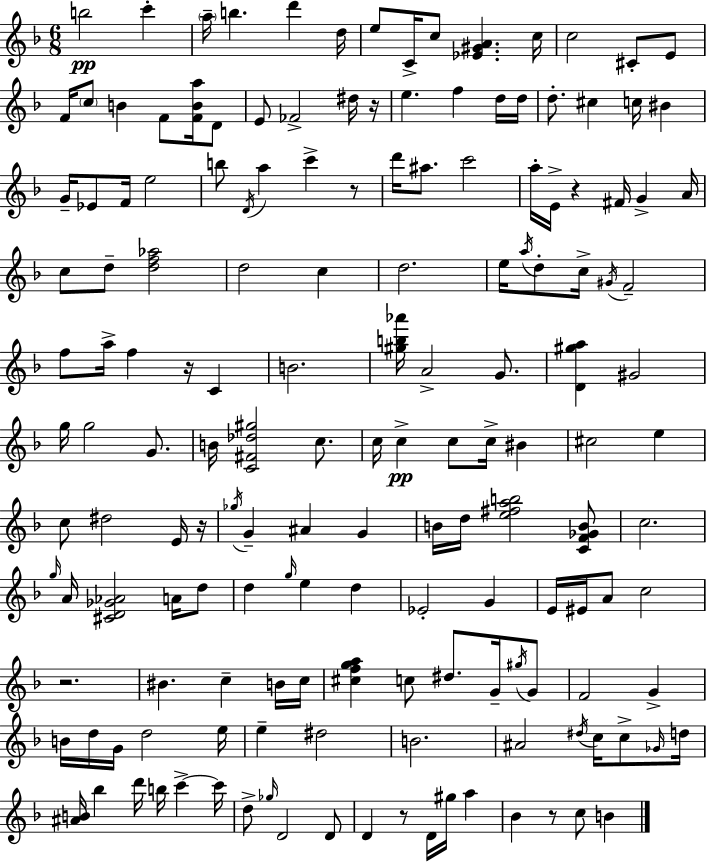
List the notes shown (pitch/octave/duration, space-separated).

B5/h C6/q A5/s B5/q. D6/q D5/s E5/e C4/s C5/e [Eb4,G#4,A4]/q. C5/s C5/h C#4/e E4/e F4/s C5/e B4/q F4/e [F4,B4,A5]/s D4/e E4/e Fb4/h D#5/s R/s E5/q. F5/q D5/s D5/s D5/e. C#5/q C5/s B#4/q G4/s Eb4/e F4/s E5/h B5/e {D4/s} A5/q C6/q R/e D6/s A#5/e. C6/h A5/s E4/s R/q F#4/s G4/q A4/s C5/e D5/e [D5,F5,Ab5]/h D5/h C5/q D5/h. E5/s {A5/s} D5/e C5/s {G#4/s} F4/h F5/e A5/s F5/q R/s C4/q B4/h. [G#5,B5,Ab6]/s A4/h G4/e. [D4,G#5,A5]/q G#4/h G5/s G5/h G4/e. B4/s [C4,F#4,Db5,G#5]/h C5/e. C5/s C5/q C5/e C5/s B#4/q C#5/h E5/q C5/e D#5/h E4/s R/s {Gb5/s} G4/q A#4/q G4/q B4/s D5/s [E5,F#5,A5,B5]/h [C4,F4,Gb4,B4]/e C5/h. {G5/s} A4/s [C#4,D4,Gb4,Ab4]/h A4/s D5/e D5/q {G5/s} E5/q D5/q Eb4/h G4/q E4/s E#4/s A4/e C5/h R/h. B#4/q. C5/q B4/s C5/s [C#5,F5,G5,A5]/q C5/e D#5/e. G4/s {G#5/s} G4/e F4/h G4/q B4/s D5/s G4/s D5/h E5/s E5/q D#5/h B4/h. A#4/h {D#5/s} C5/s C5/e {Gb4/s} D5/s [A#4,B4]/s Bb5/q D6/s B5/s C6/q C6/s D5/e {Gb5/s} D4/h D4/e D4/q R/e D4/s G#5/s A5/q Bb4/q R/e C5/e B4/q